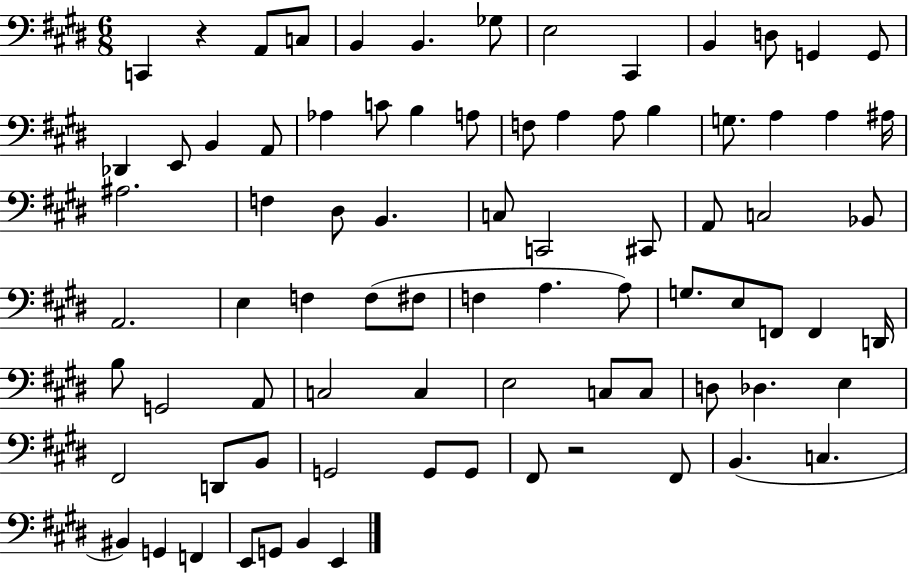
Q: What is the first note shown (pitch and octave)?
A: C2